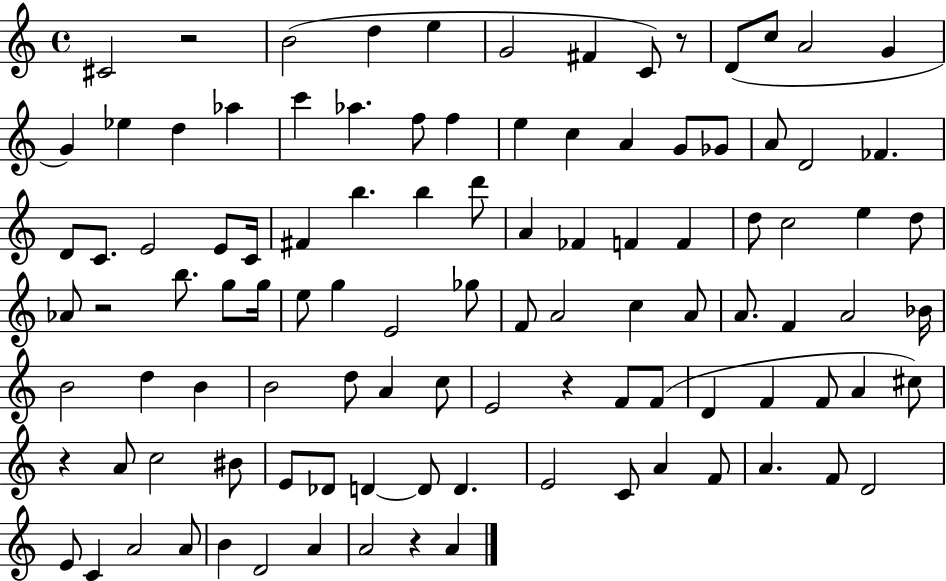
{
  \clef treble
  \time 4/4
  \defaultTimeSignature
  \key c \major
  cis'2 r2 | b'2( d''4 e''4 | g'2 fis'4 c'8) r8 | d'8( c''8 a'2 g'4 | \break g'4) ees''4 d''4 aes''4 | c'''4 aes''4. f''8 f''4 | e''4 c''4 a'4 g'8 ges'8 | a'8 d'2 fes'4. | \break d'8 c'8. e'2 e'8 c'16 | fis'4 b''4. b''4 d'''8 | a'4 fes'4 f'4 f'4 | d''8 c''2 e''4 d''8 | \break aes'8 r2 b''8. g''8 g''16 | e''8 g''4 e'2 ges''8 | f'8 a'2 c''4 a'8 | a'8. f'4 a'2 bes'16 | \break b'2 d''4 b'4 | b'2 d''8 a'4 c''8 | e'2 r4 f'8 f'8( | d'4 f'4 f'8 a'4 cis''8) | \break r4 a'8 c''2 bis'8 | e'8 des'8 d'4~ d'8 d'4. | e'2 c'8 a'4 f'8 | a'4. f'8 d'2 | \break e'8 c'4 a'2 a'8 | b'4 d'2 a'4 | a'2 r4 a'4 | \bar "|."
}